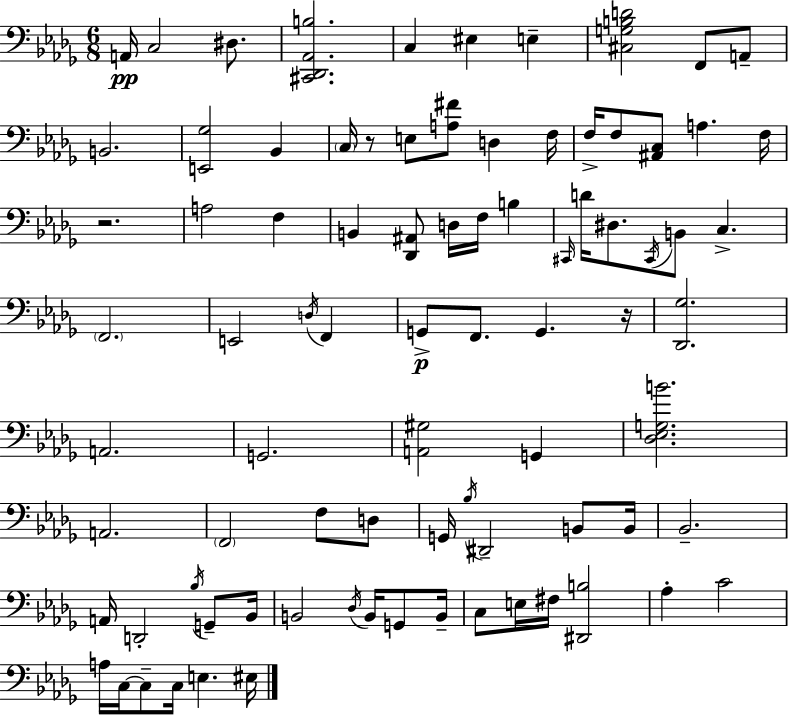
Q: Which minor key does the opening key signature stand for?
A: Bb minor